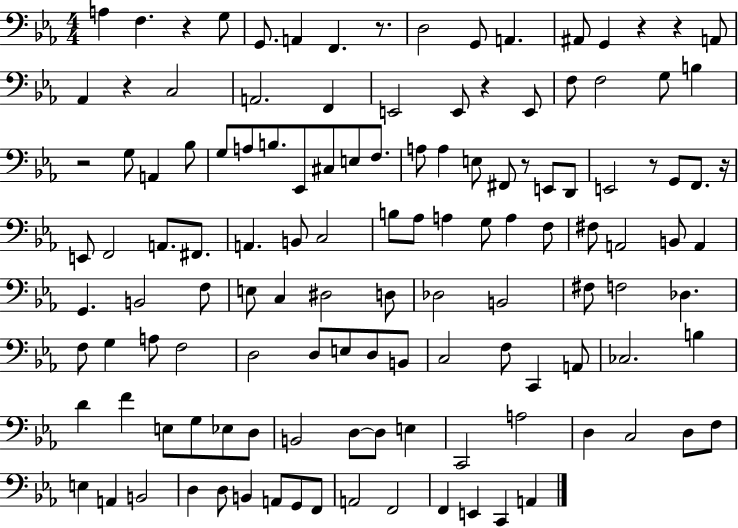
A3/q F3/q. R/q G3/e G2/e. A2/q F2/q. R/e. D3/h G2/e A2/q. A#2/e G2/q R/q R/q A2/e Ab2/q R/q C3/h A2/h. F2/q E2/h E2/e R/q E2/e F3/e F3/h G3/e B3/q R/h G3/e A2/q Bb3/e G3/e A3/e B3/e. Eb2/e C#3/e E3/e F3/e. A3/e A3/q E3/e F#2/e R/e E2/e D2/e E2/h R/e G2/e F2/e. R/s E2/e F2/h A2/e. F#2/e. A2/q. B2/e C3/h B3/e Ab3/e A3/q G3/e A3/q F3/e F#3/e A2/h B2/e A2/q G2/q. B2/h F3/e E3/e C3/q D#3/h D3/e Db3/h B2/h F#3/e F3/h Db3/q. F3/e G3/q A3/e F3/h D3/h D3/e E3/e D3/e B2/e C3/h F3/e C2/q A2/e Cb3/h. B3/q D4/q F4/q E3/e G3/e Eb3/e D3/e B2/h D3/e D3/e E3/q C2/h A3/h D3/q C3/h D3/e F3/e E3/q A2/q B2/h D3/q D3/e B2/q A2/e G2/e F2/e A2/h F2/h F2/q E2/q C2/q A2/q